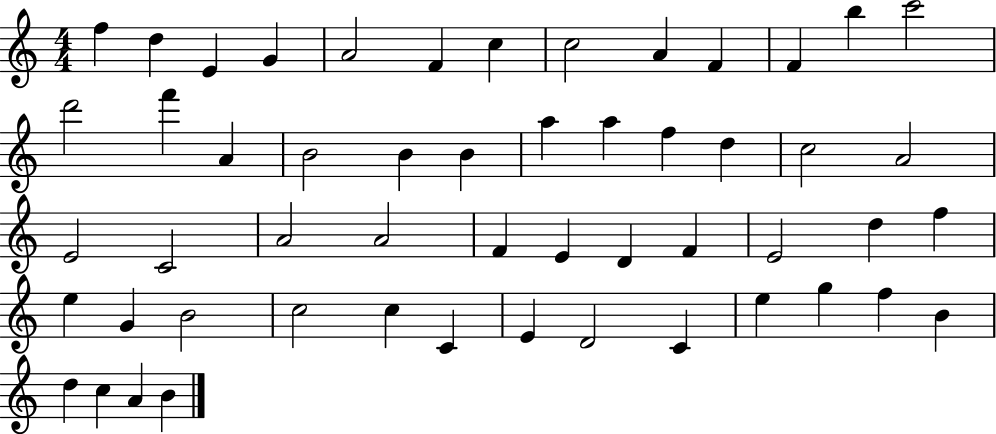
F5/q D5/q E4/q G4/q A4/h F4/q C5/q C5/h A4/q F4/q F4/q B5/q C6/h D6/h F6/q A4/q B4/h B4/q B4/q A5/q A5/q F5/q D5/q C5/h A4/h E4/h C4/h A4/h A4/h F4/q E4/q D4/q F4/q E4/h D5/q F5/q E5/q G4/q B4/h C5/h C5/q C4/q E4/q D4/h C4/q E5/q G5/q F5/q B4/q D5/q C5/q A4/q B4/q